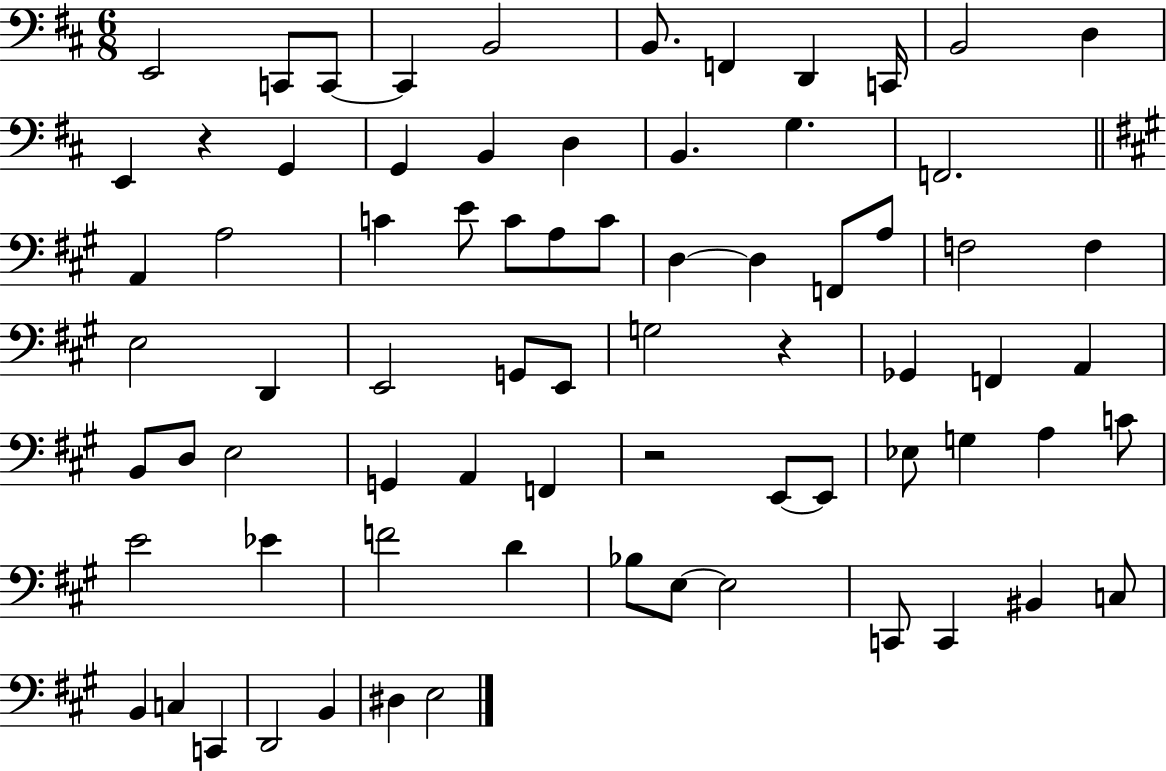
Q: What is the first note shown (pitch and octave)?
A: E2